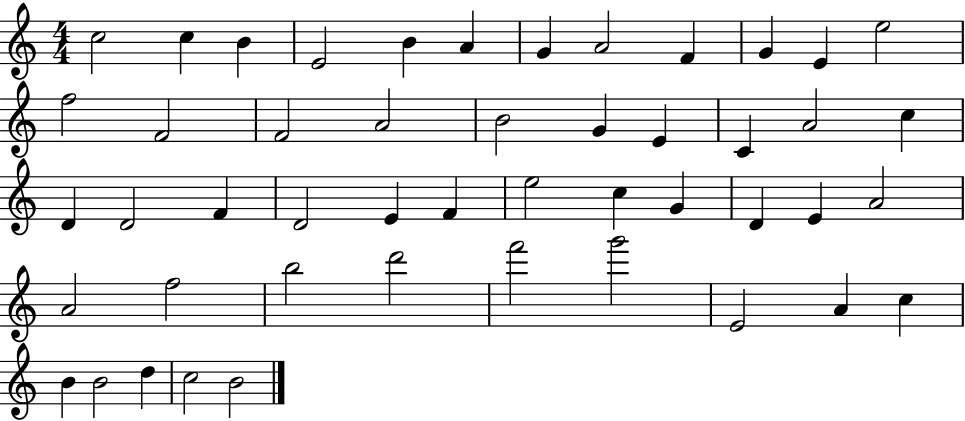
C5/h C5/q B4/q E4/h B4/q A4/q G4/q A4/h F4/q G4/q E4/q E5/h F5/h F4/h F4/h A4/h B4/h G4/q E4/q C4/q A4/h C5/q D4/q D4/h F4/q D4/h E4/q F4/q E5/h C5/q G4/q D4/q E4/q A4/h A4/h F5/h B5/h D6/h F6/h G6/h E4/h A4/q C5/q B4/q B4/h D5/q C5/h B4/h